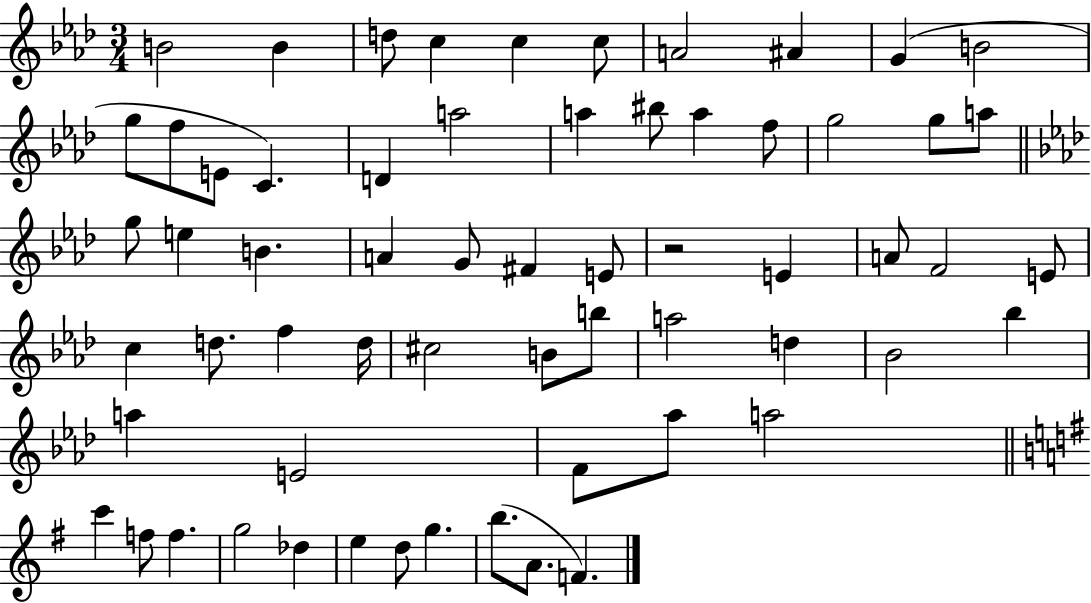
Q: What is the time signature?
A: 3/4